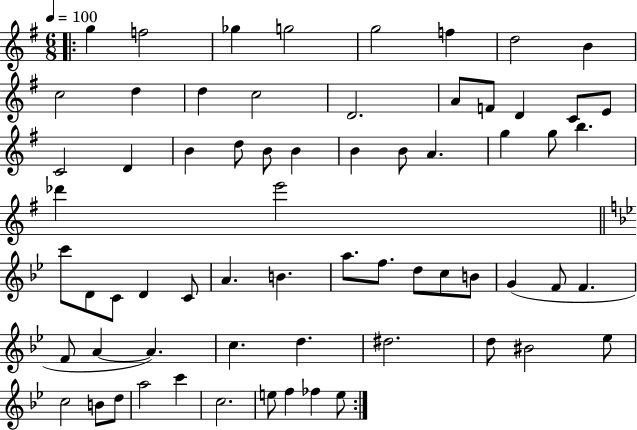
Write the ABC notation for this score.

X:1
T:
M:6/8
L:1/8
Q:1/4=100
K:G
|: g2 =f4 | _g2 =g4 | g4 =f2 | d4 B2 |
c4 d2 | d2 c4 | D6 | A =F D2 C E |
C4 D2 | B2 d B B2 | B2 B A3 | g2 g b3 |
_d'2 e'4 ||
K:Bb
c' D C D2 C | A3 =B3 | a3/2 f3/2 d c =B | (G2 F F3 |
F A2- A3) | c3 d3 | ^d6 | d ^B4 e |
c4 =B d | a4 c'2 | c6 | =e f2 _f2 =e :|